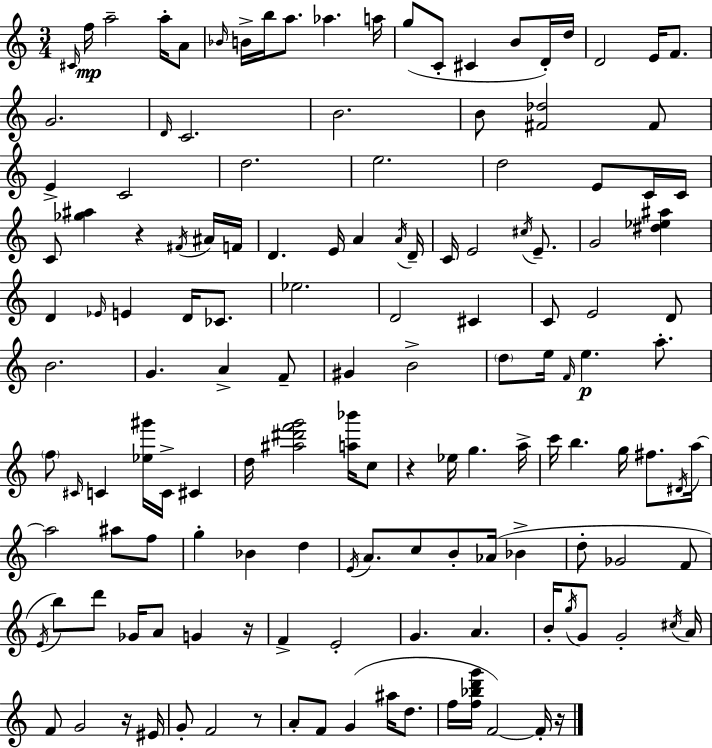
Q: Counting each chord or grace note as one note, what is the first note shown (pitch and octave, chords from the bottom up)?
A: C#4